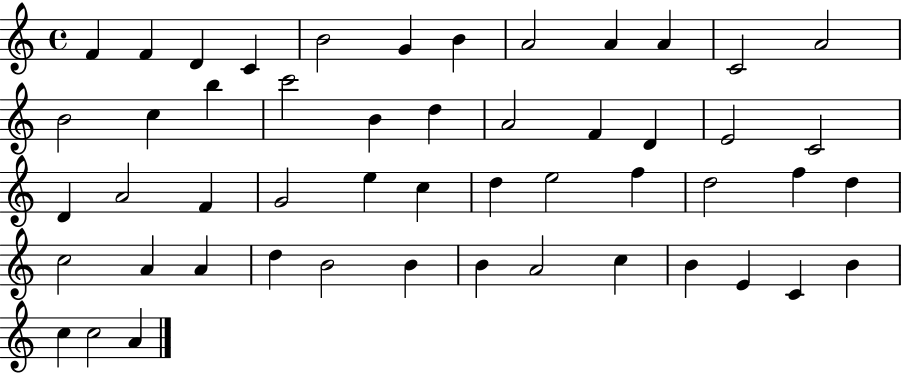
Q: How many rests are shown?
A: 0